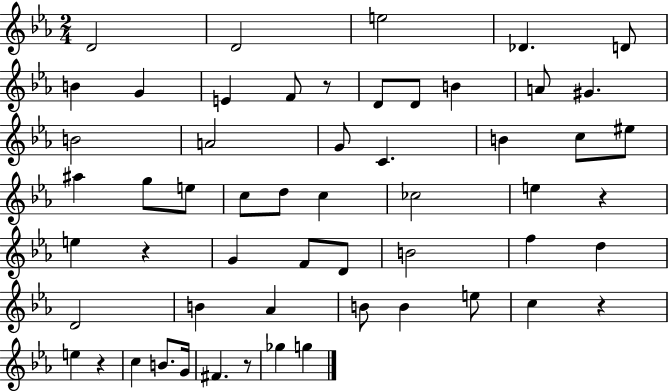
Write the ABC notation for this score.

X:1
T:
M:2/4
L:1/8
K:Eb
D4 | D4 | =e4 | _D3 =D |
=B2 G2 | =E2 F z | D D =B2 | =A ^G3 |
=B4 | =A4 | G C3 | =B2 c ^e |
^a2 g =e | c d c2 | _c4 | =e2 z2 |
=e2 z2 | G2 F D | =B4 | f2 d2 |
D4 | =B2 A2 | =B =B2 =e | c2 z2 |
=e2 z2 | c2 =B3/2 G/2 | ^F3 z | _g2 =g2 |]